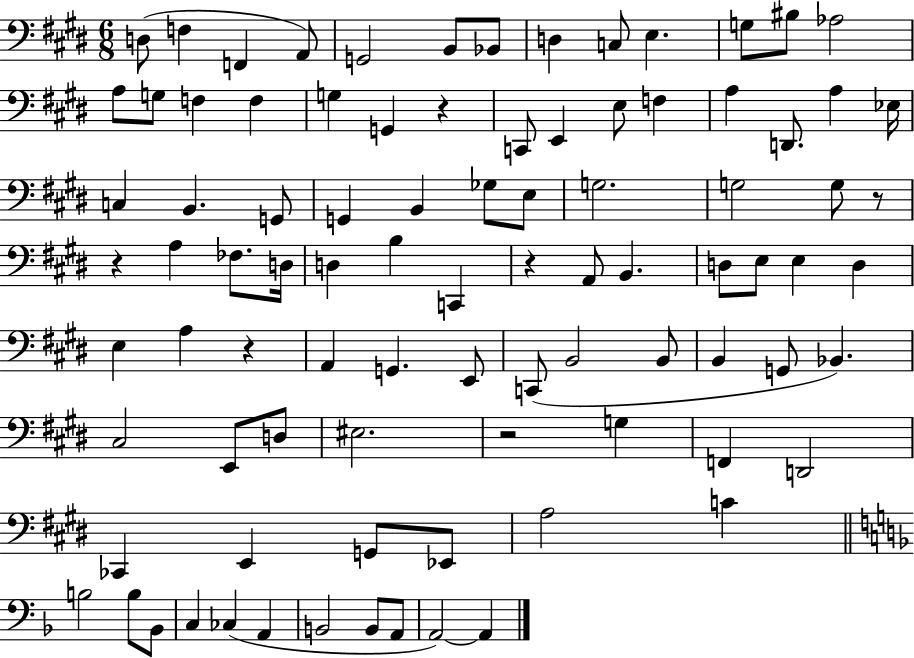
{
  \clef bass
  \numericTimeSignature
  \time 6/8
  \key e \major
  d8( f4 f,4 a,8) | g,2 b,8 bes,8 | d4 c8 e4. | g8 bis8 aes2 | \break a8 g8 f4 f4 | g4 g,4 r4 | c,8 e,4 e8 f4 | a4 d,8. a4 ees16 | \break c4 b,4. g,8 | g,4 b,4 ges8 e8 | g2. | g2 g8 r8 | \break r4 a4 fes8. d16 | d4 b4 c,4 | r4 a,8 b,4. | d8 e8 e4 d4 | \break e4 a4 r4 | a,4 g,4. e,8 | c,8( b,2 b,8 | b,4 g,8 bes,4.) | \break cis2 e,8 d8 | eis2. | r2 g4 | f,4 d,2 | \break ces,4 e,4 g,8 ees,8 | a2 c'4 | \bar "||" \break \key f \major b2 b8 bes,8 | c4 ces4( a,4 | b,2 b,8 a,8 | a,2~) a,4 | \break \bar "|."
}